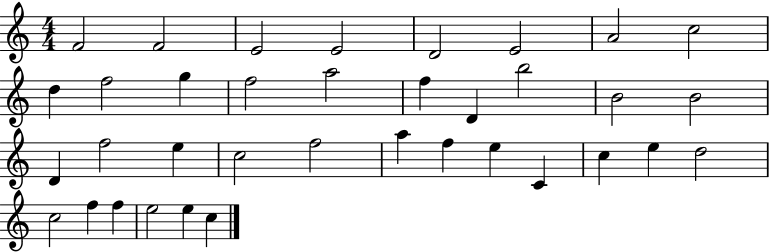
{
  \clef treble
  \numericTimeSignature
  \time 4/4
  \key c \major
  f'2 f'2 | e'2 e'2 | d'2 e'2 | a'2 c''2 | \break d''4 f''2 g''4 | f''2 a''2 | f''4 d'4 b''2 | b'2 b'2 | \break d'4 f''2 e''4 | c''2 f''2 | a''4 f''4 e''4 c'4 | c''4 e''4 d''2 | \break c''2 f''4 f''4 | e''2 e''4 c''4 | \bar "|."
}